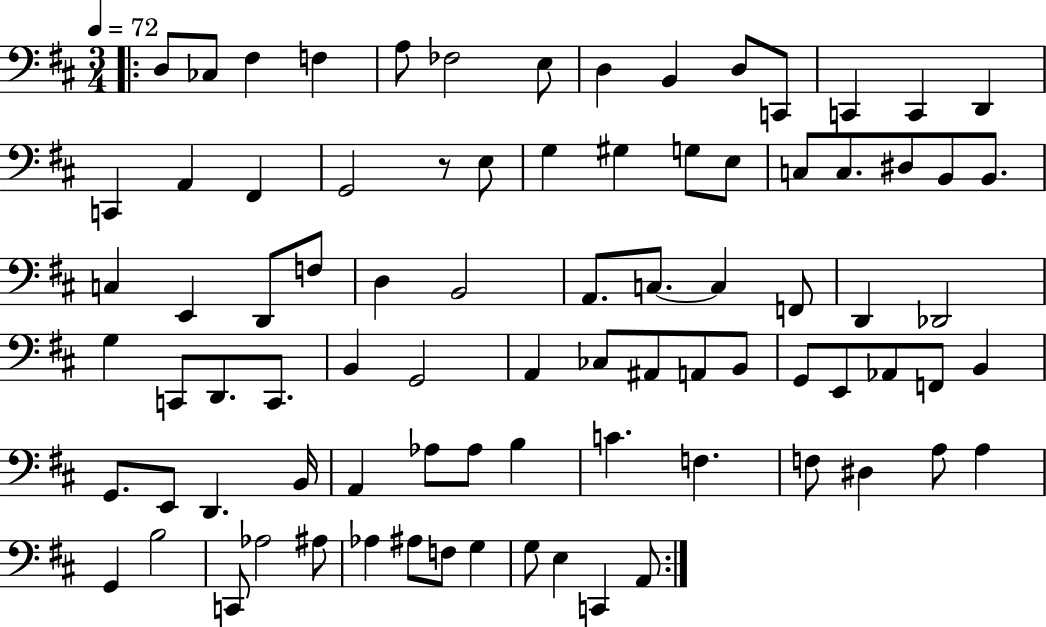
X:1
T:
M:3/4
L:1/8
Q:1/4=72
K:D clef=bass
|: D, _C, F,2 =F,2 | A, _F,4 E, | D,2 B,,2 D, =C,, | =C,,2 =C,,2 D,,2 |
=C,,2 A,,2 F,,2 | G,,4 z E, | G,2 ^G,2 =G, E, | =C, =C,3/2 ^D, B,, B,,3/2 |
=C,2 E,,2 D,, =F, | D,2 B,,4 | A,,3/2 =C,3/2- =C,2 =F,, | D,,2 _D,,4 |
G,2 =C,, D,,3/2 =C,,3/2 | B,,2 G,,4 | A,,2 _C, ^A,, =A,, B,, | G,, E,, _A,, =F,, B,,2 |
G,,3/2 E,, D,,3 B,,/2 | A,,2 _A, _A, B,2 | =C3 =F,3 | =F, ^D,2 A, A,2 |
G,,2 B,4 | =C,, _A,4 ^A, | _A,2 ^A, =F, G,2 | G, E,2 =C,,2 A,, :|